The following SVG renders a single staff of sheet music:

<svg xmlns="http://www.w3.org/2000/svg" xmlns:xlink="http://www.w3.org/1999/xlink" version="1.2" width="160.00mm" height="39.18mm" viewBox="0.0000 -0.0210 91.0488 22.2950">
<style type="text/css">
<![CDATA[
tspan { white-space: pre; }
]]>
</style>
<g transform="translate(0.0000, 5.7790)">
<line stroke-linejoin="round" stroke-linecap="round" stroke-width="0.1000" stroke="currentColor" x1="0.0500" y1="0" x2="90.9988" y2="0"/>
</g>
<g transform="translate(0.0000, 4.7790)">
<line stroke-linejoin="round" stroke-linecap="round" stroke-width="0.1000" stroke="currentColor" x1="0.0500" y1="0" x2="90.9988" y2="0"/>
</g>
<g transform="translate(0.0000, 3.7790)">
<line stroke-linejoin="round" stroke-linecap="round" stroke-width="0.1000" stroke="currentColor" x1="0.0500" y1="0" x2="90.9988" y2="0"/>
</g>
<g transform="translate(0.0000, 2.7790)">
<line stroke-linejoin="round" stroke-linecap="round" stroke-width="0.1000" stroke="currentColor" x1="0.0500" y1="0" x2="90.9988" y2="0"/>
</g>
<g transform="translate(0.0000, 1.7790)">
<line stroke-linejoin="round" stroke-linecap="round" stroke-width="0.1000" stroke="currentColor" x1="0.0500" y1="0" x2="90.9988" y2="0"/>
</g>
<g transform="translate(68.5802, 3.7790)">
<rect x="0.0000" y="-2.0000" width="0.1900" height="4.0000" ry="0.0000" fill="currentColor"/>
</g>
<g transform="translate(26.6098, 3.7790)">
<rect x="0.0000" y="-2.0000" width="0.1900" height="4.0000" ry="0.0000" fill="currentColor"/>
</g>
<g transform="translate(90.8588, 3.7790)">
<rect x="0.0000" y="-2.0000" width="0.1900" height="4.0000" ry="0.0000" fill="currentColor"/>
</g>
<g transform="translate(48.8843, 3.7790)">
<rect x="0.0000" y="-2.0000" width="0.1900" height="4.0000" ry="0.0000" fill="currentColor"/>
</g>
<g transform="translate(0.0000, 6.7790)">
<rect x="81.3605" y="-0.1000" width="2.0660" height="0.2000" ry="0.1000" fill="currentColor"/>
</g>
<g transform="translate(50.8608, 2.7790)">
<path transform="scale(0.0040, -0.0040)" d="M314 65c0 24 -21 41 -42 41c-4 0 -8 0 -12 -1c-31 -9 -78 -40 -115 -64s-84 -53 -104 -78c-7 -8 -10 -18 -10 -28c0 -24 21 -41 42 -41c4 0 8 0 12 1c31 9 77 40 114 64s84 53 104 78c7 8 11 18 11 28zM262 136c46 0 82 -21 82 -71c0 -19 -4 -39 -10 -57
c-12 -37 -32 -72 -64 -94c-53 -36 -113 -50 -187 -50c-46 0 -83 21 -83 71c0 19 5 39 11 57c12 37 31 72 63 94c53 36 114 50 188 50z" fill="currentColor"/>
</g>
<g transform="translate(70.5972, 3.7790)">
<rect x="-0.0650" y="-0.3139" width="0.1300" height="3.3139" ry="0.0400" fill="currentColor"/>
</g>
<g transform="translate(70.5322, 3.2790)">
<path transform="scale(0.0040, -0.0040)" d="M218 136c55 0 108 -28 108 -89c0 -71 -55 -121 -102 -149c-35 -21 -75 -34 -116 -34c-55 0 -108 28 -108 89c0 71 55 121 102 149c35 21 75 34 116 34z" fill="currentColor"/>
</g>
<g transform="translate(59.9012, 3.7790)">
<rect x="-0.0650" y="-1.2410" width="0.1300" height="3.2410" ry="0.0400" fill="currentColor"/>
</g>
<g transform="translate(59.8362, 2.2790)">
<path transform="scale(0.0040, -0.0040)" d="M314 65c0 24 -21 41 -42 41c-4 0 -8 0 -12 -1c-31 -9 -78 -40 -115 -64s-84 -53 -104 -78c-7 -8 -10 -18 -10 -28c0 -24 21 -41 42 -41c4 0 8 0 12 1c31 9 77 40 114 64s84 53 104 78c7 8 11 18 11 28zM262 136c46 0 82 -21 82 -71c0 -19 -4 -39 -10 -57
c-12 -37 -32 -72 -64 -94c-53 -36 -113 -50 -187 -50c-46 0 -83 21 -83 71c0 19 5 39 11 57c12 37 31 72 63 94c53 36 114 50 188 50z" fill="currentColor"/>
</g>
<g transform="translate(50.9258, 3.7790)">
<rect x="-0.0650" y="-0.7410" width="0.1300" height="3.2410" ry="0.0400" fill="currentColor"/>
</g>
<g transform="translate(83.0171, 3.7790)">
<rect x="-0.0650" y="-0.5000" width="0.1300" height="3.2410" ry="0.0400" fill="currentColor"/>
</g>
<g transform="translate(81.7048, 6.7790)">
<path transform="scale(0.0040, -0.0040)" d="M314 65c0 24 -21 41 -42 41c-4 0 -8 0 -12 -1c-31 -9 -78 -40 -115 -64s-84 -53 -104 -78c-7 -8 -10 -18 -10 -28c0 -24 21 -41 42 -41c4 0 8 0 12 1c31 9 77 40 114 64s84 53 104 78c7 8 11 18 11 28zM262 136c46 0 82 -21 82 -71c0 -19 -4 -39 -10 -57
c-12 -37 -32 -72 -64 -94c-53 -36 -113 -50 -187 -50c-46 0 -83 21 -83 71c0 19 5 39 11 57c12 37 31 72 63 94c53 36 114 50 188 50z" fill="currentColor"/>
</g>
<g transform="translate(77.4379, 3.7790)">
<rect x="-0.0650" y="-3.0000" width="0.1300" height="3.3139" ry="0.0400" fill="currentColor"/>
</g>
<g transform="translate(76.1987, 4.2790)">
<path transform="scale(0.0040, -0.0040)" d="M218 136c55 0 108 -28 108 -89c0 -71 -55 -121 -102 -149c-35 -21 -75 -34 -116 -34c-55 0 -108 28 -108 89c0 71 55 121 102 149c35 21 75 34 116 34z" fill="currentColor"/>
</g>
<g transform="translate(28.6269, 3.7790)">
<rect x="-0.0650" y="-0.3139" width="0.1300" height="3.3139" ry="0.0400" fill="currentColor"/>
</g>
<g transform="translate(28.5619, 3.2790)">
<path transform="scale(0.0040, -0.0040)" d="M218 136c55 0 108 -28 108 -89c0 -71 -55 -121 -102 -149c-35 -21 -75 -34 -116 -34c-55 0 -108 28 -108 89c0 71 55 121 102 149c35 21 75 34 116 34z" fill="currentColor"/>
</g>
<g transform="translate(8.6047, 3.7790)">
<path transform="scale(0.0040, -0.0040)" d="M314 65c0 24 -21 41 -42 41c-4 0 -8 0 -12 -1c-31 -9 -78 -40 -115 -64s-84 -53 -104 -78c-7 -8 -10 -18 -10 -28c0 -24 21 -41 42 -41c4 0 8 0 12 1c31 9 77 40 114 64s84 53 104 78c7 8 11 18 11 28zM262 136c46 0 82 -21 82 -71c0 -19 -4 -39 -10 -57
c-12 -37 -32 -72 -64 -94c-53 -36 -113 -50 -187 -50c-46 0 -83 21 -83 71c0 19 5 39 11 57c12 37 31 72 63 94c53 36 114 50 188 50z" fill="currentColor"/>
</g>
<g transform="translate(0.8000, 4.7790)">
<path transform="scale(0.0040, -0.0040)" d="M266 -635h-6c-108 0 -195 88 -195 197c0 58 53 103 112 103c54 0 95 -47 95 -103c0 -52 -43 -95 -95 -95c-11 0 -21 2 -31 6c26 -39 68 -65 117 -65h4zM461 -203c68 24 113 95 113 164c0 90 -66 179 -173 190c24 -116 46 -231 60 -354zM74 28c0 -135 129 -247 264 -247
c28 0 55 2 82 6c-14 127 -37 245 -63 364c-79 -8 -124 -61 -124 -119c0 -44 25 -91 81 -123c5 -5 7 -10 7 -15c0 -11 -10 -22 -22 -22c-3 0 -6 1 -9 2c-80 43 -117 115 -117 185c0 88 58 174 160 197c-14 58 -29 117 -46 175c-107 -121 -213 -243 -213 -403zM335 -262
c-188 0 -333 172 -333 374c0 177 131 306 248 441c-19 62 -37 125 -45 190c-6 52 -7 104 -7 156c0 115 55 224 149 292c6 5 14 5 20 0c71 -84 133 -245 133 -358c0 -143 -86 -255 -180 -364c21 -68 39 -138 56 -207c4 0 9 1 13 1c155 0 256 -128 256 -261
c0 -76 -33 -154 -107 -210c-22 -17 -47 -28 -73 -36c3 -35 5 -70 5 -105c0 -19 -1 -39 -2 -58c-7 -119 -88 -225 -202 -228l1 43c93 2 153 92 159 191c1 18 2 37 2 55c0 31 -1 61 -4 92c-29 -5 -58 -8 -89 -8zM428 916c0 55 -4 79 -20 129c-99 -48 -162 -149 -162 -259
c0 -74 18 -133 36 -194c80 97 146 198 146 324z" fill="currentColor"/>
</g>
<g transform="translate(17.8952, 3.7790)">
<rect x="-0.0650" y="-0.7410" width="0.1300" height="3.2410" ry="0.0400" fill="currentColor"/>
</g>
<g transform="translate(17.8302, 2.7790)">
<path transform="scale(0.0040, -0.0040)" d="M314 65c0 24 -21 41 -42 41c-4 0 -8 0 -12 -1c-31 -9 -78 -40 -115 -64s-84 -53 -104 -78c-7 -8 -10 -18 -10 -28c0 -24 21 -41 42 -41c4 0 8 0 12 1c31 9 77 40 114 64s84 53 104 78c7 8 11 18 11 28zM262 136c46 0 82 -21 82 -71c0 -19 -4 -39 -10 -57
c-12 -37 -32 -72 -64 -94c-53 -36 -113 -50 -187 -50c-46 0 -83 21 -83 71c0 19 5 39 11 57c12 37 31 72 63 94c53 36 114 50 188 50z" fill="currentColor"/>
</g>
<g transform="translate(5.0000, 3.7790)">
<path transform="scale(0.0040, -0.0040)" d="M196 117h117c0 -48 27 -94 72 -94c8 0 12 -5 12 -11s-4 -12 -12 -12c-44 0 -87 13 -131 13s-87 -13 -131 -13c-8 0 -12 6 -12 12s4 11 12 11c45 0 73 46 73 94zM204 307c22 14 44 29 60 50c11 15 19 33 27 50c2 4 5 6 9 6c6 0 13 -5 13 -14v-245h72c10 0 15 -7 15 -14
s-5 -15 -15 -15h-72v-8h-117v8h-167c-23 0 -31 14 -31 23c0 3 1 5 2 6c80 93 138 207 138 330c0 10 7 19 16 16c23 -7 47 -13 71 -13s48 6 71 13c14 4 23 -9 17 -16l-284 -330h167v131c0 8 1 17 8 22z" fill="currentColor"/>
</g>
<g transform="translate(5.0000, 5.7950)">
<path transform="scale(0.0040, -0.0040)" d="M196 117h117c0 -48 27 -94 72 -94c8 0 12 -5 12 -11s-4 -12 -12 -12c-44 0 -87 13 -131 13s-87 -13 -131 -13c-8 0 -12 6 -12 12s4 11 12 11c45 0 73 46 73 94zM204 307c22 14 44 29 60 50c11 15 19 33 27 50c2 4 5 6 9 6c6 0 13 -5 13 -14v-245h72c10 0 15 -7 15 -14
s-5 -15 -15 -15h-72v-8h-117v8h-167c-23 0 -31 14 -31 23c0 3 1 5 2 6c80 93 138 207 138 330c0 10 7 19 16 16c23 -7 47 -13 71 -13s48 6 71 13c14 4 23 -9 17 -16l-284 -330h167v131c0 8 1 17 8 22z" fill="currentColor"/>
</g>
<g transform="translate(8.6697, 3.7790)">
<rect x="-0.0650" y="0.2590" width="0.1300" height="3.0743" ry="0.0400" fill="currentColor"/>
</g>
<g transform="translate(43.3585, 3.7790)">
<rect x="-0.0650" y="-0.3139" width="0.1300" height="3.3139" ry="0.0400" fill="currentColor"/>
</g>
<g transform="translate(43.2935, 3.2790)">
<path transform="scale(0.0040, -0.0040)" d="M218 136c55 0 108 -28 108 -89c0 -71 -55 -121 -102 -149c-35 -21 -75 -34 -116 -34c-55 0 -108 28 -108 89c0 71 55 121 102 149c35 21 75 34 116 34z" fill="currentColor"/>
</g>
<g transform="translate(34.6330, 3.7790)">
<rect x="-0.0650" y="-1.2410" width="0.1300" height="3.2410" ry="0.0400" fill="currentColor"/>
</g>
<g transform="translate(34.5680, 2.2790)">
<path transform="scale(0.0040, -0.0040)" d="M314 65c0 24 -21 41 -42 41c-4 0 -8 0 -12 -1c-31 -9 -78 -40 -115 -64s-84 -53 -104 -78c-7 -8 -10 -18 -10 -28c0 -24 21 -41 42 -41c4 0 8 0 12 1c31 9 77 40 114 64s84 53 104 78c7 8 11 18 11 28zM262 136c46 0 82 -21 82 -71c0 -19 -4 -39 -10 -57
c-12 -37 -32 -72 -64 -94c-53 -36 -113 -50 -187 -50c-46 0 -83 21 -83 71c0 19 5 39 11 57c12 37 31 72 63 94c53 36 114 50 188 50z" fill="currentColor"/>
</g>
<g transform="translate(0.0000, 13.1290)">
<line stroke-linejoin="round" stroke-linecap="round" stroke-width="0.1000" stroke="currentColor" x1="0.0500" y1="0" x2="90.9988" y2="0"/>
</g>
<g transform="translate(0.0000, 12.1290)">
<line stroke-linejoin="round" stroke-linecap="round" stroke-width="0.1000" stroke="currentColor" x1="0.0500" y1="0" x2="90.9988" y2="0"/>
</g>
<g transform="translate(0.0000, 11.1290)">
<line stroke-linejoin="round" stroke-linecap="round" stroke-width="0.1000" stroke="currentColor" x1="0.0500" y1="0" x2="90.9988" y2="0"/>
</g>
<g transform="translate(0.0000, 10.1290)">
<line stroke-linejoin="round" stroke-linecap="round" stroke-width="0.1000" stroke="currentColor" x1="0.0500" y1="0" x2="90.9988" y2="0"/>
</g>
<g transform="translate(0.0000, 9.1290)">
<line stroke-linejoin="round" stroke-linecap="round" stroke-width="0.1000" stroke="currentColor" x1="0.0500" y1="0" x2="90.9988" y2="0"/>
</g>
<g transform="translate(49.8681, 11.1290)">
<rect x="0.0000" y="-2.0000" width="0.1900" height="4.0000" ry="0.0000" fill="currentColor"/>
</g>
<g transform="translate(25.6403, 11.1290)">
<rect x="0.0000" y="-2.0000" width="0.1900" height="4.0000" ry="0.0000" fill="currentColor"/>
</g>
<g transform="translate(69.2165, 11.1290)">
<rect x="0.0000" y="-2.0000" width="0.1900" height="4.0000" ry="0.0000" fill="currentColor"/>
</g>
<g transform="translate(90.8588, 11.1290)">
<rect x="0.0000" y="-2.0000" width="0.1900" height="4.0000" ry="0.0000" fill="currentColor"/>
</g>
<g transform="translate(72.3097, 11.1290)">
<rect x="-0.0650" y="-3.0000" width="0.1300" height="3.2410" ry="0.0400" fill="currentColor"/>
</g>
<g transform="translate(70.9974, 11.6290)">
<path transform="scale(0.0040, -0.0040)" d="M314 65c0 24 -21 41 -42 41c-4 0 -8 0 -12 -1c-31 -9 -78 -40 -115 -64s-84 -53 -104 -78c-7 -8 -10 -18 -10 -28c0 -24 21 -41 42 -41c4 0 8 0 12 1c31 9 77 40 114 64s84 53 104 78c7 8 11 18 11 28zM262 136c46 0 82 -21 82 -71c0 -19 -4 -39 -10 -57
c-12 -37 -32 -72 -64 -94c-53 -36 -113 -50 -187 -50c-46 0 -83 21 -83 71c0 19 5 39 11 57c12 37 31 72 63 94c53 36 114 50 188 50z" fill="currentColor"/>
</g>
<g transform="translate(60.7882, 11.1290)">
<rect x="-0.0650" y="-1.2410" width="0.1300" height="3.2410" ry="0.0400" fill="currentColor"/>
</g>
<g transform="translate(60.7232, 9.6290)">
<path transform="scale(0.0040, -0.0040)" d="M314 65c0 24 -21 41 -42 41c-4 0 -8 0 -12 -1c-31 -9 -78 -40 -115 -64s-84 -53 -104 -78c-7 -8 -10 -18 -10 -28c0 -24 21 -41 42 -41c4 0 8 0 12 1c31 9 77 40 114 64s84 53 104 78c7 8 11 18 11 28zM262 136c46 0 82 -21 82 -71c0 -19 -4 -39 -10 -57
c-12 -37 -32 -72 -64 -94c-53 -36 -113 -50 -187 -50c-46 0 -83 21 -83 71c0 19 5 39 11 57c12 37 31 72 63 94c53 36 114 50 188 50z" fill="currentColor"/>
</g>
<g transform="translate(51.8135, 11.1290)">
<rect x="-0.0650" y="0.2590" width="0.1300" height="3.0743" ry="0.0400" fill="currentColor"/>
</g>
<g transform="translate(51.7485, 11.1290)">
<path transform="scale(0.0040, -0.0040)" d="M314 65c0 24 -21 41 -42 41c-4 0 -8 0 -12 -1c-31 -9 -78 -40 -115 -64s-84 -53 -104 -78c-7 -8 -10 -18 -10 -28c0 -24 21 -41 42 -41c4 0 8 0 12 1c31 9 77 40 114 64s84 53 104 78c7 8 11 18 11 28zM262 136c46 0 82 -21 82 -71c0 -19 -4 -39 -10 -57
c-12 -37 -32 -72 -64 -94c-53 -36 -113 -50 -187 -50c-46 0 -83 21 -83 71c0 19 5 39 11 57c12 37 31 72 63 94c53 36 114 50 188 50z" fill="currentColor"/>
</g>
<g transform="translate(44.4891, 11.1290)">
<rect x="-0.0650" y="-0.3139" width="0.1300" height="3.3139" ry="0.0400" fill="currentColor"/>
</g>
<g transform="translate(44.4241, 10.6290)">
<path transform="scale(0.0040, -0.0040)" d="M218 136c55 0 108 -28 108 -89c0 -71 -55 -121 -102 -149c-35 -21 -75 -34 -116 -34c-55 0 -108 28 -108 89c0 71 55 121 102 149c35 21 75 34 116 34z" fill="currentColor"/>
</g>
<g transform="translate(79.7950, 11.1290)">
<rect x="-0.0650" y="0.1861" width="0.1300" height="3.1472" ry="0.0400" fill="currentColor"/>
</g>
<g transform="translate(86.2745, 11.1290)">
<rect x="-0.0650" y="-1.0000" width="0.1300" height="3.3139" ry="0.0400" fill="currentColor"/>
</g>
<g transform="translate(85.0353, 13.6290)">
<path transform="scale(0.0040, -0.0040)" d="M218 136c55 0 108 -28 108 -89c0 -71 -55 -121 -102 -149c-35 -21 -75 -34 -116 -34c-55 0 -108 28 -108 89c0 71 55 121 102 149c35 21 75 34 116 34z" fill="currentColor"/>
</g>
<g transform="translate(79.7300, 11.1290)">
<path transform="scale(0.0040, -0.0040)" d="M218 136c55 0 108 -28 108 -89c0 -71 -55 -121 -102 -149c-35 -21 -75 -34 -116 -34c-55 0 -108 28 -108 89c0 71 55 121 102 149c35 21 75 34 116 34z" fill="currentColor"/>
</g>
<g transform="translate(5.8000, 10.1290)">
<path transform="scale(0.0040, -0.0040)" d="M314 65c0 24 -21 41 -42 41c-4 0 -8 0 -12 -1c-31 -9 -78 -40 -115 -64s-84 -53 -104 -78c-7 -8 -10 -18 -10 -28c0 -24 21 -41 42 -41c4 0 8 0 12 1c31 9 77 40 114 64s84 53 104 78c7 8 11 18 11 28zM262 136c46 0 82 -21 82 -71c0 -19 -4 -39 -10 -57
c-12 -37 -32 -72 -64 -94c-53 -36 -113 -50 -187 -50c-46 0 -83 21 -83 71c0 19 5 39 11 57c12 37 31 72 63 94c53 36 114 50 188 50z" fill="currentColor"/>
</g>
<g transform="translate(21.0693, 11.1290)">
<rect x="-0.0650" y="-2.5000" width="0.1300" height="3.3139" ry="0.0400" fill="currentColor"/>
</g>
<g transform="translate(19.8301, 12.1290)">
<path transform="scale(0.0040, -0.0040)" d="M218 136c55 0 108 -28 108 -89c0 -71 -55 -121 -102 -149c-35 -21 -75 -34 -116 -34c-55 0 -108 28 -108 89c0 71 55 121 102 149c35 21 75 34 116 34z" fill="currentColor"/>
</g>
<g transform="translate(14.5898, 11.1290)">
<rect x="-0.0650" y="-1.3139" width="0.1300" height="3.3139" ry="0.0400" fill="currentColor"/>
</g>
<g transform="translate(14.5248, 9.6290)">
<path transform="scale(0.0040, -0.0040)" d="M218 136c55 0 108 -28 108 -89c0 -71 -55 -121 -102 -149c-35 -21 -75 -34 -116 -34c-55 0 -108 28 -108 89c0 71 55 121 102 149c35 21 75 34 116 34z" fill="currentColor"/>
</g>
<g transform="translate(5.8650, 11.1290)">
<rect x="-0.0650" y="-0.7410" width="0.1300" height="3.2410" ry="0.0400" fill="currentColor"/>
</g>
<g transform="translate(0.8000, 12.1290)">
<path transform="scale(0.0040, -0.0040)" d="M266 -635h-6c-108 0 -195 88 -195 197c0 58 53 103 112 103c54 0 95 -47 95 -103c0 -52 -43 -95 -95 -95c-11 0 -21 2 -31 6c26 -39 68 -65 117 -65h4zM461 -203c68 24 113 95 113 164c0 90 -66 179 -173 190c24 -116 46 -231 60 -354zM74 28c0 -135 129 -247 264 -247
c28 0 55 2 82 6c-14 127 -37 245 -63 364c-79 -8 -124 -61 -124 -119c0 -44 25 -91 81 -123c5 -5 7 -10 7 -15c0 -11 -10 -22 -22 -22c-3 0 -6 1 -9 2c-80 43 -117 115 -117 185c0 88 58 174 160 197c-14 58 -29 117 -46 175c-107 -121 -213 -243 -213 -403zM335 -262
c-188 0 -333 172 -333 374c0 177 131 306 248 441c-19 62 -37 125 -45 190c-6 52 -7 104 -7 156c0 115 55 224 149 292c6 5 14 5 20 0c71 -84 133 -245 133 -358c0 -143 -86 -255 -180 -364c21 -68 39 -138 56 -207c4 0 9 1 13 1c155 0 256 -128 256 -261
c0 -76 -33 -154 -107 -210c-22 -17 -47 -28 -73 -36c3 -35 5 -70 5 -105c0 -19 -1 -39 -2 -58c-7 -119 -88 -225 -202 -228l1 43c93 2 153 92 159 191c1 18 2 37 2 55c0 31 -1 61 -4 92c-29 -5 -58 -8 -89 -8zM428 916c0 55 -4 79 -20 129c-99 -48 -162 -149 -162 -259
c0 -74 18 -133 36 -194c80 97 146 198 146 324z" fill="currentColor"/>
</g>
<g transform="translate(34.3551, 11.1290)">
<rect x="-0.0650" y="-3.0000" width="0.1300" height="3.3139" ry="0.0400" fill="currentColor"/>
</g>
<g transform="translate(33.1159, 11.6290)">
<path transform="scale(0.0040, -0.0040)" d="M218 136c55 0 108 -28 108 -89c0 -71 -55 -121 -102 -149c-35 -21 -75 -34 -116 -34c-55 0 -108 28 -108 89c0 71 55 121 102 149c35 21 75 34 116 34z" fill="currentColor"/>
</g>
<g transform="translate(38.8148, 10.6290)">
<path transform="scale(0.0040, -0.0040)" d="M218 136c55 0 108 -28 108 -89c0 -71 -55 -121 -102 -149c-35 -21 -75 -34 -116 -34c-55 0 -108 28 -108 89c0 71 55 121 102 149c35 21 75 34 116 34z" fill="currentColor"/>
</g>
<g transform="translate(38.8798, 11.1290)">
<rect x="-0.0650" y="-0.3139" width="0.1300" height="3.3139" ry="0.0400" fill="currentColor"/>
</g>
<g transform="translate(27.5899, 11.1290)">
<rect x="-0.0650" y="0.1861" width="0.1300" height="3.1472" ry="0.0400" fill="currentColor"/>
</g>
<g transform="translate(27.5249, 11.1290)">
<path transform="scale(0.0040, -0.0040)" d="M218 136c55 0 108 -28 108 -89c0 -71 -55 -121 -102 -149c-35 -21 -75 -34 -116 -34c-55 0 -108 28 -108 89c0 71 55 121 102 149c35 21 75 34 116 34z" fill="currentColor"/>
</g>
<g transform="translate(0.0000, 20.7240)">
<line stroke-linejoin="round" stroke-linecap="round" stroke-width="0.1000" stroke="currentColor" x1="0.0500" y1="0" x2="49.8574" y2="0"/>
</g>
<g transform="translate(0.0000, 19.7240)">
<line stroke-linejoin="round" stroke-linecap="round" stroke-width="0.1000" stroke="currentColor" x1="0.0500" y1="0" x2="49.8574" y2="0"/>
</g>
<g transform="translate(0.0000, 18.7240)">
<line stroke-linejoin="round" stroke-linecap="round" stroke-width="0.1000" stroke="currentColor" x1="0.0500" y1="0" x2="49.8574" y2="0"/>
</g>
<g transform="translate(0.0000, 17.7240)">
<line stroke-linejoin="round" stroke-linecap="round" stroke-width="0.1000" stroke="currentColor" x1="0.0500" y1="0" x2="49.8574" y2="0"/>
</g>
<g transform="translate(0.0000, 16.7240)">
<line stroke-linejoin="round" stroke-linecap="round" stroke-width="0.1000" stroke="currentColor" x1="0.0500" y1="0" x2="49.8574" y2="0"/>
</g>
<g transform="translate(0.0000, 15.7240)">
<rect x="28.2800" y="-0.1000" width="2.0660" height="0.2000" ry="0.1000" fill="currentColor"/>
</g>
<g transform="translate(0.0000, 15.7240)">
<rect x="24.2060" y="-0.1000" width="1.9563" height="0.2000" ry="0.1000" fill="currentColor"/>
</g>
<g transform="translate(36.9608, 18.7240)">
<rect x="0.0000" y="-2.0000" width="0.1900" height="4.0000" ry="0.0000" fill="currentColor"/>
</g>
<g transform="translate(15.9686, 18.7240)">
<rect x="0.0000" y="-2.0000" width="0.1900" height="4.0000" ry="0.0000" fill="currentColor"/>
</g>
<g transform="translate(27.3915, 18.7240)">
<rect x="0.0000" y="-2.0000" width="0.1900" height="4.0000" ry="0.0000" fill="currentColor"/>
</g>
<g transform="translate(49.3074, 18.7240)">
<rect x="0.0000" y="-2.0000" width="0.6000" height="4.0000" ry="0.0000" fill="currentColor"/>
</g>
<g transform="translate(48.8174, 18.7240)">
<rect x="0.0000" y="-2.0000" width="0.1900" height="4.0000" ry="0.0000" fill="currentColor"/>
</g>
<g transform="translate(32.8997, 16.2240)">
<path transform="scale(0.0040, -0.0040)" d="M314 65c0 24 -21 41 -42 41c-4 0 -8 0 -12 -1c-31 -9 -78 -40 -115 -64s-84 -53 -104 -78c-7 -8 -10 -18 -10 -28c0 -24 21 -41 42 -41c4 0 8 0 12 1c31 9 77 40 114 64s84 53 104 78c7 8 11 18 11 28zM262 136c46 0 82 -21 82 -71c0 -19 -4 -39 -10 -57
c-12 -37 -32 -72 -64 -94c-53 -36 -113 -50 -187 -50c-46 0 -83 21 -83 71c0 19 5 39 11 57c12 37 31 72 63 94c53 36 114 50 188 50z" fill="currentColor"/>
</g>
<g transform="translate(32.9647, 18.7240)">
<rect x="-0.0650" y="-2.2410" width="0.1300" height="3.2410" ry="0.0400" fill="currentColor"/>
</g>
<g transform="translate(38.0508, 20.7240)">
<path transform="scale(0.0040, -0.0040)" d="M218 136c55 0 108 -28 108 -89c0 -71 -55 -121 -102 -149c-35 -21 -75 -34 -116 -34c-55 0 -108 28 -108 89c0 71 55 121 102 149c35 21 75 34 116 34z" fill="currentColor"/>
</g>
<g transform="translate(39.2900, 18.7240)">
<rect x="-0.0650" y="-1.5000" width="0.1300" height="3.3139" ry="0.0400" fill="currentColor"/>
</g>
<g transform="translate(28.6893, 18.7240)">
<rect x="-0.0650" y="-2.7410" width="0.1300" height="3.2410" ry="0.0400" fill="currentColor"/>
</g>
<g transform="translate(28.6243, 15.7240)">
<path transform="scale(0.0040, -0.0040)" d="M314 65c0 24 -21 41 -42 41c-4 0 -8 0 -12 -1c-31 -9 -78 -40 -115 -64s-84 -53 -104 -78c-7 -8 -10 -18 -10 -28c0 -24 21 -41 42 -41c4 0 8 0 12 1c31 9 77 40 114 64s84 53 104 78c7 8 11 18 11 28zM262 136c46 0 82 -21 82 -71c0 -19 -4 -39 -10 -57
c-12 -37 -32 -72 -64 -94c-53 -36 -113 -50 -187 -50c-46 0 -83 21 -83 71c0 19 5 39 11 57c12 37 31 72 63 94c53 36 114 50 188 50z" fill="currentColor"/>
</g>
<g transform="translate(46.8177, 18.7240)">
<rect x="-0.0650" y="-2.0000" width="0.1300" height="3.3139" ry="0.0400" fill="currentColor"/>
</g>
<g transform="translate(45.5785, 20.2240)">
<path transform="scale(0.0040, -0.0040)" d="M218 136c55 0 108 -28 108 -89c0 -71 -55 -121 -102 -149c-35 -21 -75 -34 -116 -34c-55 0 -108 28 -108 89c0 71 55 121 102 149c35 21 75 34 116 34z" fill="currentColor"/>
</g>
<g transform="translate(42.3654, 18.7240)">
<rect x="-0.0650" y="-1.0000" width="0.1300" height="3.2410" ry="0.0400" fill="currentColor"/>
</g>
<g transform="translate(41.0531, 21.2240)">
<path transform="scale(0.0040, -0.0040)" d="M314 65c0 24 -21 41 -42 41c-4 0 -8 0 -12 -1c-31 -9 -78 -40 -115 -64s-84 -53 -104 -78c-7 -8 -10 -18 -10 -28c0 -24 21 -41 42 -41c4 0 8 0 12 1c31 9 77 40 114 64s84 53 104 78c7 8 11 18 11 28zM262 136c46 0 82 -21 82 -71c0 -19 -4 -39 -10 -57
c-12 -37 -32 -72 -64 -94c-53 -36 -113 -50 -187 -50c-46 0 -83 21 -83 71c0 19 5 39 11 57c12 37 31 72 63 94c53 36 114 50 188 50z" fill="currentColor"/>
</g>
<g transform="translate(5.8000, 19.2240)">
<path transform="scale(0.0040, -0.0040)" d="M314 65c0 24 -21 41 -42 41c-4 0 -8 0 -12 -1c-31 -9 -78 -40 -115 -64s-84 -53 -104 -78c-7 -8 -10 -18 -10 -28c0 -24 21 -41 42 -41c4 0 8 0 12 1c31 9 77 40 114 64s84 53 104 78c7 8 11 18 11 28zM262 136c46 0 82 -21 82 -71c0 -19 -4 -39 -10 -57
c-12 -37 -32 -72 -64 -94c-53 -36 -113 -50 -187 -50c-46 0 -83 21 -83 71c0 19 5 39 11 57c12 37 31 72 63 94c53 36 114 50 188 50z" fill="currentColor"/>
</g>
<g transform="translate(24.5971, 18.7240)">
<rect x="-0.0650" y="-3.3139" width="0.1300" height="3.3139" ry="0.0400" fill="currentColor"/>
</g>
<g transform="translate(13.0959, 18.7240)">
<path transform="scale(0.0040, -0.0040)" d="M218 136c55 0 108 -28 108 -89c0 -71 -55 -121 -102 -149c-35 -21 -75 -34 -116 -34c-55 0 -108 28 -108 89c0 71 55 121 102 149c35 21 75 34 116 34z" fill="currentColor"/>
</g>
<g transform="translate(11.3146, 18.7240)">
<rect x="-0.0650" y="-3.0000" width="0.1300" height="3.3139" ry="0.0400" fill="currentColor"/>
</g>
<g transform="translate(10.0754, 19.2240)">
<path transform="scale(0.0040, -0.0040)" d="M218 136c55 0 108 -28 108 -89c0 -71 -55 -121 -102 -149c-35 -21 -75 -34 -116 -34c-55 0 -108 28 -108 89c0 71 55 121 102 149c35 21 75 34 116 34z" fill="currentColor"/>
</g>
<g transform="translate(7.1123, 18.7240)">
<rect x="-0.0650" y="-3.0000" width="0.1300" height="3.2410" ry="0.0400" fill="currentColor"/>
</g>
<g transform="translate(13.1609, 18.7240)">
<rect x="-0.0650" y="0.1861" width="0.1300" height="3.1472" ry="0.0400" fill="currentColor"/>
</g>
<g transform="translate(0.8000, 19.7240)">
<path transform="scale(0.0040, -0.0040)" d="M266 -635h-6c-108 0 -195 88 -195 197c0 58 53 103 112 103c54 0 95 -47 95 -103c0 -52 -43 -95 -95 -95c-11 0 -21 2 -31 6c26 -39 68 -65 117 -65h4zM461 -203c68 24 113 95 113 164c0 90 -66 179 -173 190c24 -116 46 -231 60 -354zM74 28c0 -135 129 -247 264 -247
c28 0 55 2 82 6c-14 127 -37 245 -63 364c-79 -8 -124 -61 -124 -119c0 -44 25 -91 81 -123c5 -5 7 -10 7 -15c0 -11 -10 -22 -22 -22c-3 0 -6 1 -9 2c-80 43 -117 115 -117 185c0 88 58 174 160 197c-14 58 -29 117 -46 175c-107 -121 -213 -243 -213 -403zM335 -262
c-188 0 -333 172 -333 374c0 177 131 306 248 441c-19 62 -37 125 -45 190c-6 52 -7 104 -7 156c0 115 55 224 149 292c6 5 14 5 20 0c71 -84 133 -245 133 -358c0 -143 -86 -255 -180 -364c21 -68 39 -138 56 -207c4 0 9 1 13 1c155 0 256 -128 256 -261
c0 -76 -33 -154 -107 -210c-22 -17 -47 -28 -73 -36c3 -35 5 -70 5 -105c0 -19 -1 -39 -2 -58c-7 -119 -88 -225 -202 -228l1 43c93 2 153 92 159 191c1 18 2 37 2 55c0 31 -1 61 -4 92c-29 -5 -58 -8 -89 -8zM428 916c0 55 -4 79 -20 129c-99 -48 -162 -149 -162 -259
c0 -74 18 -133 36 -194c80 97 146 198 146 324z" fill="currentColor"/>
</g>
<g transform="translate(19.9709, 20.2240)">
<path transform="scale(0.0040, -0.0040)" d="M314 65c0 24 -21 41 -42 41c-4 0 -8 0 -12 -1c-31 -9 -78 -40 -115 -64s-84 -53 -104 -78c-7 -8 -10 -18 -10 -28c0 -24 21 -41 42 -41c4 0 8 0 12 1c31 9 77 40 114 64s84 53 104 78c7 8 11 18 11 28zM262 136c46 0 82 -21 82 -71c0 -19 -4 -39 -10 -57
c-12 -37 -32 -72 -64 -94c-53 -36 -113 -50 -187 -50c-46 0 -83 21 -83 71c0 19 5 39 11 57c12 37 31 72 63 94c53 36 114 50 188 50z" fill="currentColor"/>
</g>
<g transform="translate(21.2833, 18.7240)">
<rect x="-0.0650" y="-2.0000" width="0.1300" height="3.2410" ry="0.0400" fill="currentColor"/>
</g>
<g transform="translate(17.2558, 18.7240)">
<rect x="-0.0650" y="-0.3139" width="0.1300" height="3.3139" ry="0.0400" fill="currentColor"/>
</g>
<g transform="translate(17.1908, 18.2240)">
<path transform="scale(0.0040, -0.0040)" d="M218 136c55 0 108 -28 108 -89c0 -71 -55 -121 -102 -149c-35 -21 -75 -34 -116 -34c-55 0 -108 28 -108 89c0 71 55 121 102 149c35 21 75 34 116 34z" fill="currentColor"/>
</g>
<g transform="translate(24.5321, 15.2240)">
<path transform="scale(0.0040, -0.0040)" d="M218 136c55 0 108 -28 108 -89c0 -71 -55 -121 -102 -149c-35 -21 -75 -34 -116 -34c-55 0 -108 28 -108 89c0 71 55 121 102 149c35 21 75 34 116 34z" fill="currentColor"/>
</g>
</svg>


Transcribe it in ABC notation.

X:1
T:
M:4/4
L:1/8
K:C
B4 d4 | c2 e4 c2 | d4 e4 | c2 A2 C4 |
d4 e2 G2 | B2 A2 c2 c2 | B4 e4 | A4 B2 D2 |
A4 A2 B2 | c2 F4 b2 | a4 g4 | E2 D4 F2 |]